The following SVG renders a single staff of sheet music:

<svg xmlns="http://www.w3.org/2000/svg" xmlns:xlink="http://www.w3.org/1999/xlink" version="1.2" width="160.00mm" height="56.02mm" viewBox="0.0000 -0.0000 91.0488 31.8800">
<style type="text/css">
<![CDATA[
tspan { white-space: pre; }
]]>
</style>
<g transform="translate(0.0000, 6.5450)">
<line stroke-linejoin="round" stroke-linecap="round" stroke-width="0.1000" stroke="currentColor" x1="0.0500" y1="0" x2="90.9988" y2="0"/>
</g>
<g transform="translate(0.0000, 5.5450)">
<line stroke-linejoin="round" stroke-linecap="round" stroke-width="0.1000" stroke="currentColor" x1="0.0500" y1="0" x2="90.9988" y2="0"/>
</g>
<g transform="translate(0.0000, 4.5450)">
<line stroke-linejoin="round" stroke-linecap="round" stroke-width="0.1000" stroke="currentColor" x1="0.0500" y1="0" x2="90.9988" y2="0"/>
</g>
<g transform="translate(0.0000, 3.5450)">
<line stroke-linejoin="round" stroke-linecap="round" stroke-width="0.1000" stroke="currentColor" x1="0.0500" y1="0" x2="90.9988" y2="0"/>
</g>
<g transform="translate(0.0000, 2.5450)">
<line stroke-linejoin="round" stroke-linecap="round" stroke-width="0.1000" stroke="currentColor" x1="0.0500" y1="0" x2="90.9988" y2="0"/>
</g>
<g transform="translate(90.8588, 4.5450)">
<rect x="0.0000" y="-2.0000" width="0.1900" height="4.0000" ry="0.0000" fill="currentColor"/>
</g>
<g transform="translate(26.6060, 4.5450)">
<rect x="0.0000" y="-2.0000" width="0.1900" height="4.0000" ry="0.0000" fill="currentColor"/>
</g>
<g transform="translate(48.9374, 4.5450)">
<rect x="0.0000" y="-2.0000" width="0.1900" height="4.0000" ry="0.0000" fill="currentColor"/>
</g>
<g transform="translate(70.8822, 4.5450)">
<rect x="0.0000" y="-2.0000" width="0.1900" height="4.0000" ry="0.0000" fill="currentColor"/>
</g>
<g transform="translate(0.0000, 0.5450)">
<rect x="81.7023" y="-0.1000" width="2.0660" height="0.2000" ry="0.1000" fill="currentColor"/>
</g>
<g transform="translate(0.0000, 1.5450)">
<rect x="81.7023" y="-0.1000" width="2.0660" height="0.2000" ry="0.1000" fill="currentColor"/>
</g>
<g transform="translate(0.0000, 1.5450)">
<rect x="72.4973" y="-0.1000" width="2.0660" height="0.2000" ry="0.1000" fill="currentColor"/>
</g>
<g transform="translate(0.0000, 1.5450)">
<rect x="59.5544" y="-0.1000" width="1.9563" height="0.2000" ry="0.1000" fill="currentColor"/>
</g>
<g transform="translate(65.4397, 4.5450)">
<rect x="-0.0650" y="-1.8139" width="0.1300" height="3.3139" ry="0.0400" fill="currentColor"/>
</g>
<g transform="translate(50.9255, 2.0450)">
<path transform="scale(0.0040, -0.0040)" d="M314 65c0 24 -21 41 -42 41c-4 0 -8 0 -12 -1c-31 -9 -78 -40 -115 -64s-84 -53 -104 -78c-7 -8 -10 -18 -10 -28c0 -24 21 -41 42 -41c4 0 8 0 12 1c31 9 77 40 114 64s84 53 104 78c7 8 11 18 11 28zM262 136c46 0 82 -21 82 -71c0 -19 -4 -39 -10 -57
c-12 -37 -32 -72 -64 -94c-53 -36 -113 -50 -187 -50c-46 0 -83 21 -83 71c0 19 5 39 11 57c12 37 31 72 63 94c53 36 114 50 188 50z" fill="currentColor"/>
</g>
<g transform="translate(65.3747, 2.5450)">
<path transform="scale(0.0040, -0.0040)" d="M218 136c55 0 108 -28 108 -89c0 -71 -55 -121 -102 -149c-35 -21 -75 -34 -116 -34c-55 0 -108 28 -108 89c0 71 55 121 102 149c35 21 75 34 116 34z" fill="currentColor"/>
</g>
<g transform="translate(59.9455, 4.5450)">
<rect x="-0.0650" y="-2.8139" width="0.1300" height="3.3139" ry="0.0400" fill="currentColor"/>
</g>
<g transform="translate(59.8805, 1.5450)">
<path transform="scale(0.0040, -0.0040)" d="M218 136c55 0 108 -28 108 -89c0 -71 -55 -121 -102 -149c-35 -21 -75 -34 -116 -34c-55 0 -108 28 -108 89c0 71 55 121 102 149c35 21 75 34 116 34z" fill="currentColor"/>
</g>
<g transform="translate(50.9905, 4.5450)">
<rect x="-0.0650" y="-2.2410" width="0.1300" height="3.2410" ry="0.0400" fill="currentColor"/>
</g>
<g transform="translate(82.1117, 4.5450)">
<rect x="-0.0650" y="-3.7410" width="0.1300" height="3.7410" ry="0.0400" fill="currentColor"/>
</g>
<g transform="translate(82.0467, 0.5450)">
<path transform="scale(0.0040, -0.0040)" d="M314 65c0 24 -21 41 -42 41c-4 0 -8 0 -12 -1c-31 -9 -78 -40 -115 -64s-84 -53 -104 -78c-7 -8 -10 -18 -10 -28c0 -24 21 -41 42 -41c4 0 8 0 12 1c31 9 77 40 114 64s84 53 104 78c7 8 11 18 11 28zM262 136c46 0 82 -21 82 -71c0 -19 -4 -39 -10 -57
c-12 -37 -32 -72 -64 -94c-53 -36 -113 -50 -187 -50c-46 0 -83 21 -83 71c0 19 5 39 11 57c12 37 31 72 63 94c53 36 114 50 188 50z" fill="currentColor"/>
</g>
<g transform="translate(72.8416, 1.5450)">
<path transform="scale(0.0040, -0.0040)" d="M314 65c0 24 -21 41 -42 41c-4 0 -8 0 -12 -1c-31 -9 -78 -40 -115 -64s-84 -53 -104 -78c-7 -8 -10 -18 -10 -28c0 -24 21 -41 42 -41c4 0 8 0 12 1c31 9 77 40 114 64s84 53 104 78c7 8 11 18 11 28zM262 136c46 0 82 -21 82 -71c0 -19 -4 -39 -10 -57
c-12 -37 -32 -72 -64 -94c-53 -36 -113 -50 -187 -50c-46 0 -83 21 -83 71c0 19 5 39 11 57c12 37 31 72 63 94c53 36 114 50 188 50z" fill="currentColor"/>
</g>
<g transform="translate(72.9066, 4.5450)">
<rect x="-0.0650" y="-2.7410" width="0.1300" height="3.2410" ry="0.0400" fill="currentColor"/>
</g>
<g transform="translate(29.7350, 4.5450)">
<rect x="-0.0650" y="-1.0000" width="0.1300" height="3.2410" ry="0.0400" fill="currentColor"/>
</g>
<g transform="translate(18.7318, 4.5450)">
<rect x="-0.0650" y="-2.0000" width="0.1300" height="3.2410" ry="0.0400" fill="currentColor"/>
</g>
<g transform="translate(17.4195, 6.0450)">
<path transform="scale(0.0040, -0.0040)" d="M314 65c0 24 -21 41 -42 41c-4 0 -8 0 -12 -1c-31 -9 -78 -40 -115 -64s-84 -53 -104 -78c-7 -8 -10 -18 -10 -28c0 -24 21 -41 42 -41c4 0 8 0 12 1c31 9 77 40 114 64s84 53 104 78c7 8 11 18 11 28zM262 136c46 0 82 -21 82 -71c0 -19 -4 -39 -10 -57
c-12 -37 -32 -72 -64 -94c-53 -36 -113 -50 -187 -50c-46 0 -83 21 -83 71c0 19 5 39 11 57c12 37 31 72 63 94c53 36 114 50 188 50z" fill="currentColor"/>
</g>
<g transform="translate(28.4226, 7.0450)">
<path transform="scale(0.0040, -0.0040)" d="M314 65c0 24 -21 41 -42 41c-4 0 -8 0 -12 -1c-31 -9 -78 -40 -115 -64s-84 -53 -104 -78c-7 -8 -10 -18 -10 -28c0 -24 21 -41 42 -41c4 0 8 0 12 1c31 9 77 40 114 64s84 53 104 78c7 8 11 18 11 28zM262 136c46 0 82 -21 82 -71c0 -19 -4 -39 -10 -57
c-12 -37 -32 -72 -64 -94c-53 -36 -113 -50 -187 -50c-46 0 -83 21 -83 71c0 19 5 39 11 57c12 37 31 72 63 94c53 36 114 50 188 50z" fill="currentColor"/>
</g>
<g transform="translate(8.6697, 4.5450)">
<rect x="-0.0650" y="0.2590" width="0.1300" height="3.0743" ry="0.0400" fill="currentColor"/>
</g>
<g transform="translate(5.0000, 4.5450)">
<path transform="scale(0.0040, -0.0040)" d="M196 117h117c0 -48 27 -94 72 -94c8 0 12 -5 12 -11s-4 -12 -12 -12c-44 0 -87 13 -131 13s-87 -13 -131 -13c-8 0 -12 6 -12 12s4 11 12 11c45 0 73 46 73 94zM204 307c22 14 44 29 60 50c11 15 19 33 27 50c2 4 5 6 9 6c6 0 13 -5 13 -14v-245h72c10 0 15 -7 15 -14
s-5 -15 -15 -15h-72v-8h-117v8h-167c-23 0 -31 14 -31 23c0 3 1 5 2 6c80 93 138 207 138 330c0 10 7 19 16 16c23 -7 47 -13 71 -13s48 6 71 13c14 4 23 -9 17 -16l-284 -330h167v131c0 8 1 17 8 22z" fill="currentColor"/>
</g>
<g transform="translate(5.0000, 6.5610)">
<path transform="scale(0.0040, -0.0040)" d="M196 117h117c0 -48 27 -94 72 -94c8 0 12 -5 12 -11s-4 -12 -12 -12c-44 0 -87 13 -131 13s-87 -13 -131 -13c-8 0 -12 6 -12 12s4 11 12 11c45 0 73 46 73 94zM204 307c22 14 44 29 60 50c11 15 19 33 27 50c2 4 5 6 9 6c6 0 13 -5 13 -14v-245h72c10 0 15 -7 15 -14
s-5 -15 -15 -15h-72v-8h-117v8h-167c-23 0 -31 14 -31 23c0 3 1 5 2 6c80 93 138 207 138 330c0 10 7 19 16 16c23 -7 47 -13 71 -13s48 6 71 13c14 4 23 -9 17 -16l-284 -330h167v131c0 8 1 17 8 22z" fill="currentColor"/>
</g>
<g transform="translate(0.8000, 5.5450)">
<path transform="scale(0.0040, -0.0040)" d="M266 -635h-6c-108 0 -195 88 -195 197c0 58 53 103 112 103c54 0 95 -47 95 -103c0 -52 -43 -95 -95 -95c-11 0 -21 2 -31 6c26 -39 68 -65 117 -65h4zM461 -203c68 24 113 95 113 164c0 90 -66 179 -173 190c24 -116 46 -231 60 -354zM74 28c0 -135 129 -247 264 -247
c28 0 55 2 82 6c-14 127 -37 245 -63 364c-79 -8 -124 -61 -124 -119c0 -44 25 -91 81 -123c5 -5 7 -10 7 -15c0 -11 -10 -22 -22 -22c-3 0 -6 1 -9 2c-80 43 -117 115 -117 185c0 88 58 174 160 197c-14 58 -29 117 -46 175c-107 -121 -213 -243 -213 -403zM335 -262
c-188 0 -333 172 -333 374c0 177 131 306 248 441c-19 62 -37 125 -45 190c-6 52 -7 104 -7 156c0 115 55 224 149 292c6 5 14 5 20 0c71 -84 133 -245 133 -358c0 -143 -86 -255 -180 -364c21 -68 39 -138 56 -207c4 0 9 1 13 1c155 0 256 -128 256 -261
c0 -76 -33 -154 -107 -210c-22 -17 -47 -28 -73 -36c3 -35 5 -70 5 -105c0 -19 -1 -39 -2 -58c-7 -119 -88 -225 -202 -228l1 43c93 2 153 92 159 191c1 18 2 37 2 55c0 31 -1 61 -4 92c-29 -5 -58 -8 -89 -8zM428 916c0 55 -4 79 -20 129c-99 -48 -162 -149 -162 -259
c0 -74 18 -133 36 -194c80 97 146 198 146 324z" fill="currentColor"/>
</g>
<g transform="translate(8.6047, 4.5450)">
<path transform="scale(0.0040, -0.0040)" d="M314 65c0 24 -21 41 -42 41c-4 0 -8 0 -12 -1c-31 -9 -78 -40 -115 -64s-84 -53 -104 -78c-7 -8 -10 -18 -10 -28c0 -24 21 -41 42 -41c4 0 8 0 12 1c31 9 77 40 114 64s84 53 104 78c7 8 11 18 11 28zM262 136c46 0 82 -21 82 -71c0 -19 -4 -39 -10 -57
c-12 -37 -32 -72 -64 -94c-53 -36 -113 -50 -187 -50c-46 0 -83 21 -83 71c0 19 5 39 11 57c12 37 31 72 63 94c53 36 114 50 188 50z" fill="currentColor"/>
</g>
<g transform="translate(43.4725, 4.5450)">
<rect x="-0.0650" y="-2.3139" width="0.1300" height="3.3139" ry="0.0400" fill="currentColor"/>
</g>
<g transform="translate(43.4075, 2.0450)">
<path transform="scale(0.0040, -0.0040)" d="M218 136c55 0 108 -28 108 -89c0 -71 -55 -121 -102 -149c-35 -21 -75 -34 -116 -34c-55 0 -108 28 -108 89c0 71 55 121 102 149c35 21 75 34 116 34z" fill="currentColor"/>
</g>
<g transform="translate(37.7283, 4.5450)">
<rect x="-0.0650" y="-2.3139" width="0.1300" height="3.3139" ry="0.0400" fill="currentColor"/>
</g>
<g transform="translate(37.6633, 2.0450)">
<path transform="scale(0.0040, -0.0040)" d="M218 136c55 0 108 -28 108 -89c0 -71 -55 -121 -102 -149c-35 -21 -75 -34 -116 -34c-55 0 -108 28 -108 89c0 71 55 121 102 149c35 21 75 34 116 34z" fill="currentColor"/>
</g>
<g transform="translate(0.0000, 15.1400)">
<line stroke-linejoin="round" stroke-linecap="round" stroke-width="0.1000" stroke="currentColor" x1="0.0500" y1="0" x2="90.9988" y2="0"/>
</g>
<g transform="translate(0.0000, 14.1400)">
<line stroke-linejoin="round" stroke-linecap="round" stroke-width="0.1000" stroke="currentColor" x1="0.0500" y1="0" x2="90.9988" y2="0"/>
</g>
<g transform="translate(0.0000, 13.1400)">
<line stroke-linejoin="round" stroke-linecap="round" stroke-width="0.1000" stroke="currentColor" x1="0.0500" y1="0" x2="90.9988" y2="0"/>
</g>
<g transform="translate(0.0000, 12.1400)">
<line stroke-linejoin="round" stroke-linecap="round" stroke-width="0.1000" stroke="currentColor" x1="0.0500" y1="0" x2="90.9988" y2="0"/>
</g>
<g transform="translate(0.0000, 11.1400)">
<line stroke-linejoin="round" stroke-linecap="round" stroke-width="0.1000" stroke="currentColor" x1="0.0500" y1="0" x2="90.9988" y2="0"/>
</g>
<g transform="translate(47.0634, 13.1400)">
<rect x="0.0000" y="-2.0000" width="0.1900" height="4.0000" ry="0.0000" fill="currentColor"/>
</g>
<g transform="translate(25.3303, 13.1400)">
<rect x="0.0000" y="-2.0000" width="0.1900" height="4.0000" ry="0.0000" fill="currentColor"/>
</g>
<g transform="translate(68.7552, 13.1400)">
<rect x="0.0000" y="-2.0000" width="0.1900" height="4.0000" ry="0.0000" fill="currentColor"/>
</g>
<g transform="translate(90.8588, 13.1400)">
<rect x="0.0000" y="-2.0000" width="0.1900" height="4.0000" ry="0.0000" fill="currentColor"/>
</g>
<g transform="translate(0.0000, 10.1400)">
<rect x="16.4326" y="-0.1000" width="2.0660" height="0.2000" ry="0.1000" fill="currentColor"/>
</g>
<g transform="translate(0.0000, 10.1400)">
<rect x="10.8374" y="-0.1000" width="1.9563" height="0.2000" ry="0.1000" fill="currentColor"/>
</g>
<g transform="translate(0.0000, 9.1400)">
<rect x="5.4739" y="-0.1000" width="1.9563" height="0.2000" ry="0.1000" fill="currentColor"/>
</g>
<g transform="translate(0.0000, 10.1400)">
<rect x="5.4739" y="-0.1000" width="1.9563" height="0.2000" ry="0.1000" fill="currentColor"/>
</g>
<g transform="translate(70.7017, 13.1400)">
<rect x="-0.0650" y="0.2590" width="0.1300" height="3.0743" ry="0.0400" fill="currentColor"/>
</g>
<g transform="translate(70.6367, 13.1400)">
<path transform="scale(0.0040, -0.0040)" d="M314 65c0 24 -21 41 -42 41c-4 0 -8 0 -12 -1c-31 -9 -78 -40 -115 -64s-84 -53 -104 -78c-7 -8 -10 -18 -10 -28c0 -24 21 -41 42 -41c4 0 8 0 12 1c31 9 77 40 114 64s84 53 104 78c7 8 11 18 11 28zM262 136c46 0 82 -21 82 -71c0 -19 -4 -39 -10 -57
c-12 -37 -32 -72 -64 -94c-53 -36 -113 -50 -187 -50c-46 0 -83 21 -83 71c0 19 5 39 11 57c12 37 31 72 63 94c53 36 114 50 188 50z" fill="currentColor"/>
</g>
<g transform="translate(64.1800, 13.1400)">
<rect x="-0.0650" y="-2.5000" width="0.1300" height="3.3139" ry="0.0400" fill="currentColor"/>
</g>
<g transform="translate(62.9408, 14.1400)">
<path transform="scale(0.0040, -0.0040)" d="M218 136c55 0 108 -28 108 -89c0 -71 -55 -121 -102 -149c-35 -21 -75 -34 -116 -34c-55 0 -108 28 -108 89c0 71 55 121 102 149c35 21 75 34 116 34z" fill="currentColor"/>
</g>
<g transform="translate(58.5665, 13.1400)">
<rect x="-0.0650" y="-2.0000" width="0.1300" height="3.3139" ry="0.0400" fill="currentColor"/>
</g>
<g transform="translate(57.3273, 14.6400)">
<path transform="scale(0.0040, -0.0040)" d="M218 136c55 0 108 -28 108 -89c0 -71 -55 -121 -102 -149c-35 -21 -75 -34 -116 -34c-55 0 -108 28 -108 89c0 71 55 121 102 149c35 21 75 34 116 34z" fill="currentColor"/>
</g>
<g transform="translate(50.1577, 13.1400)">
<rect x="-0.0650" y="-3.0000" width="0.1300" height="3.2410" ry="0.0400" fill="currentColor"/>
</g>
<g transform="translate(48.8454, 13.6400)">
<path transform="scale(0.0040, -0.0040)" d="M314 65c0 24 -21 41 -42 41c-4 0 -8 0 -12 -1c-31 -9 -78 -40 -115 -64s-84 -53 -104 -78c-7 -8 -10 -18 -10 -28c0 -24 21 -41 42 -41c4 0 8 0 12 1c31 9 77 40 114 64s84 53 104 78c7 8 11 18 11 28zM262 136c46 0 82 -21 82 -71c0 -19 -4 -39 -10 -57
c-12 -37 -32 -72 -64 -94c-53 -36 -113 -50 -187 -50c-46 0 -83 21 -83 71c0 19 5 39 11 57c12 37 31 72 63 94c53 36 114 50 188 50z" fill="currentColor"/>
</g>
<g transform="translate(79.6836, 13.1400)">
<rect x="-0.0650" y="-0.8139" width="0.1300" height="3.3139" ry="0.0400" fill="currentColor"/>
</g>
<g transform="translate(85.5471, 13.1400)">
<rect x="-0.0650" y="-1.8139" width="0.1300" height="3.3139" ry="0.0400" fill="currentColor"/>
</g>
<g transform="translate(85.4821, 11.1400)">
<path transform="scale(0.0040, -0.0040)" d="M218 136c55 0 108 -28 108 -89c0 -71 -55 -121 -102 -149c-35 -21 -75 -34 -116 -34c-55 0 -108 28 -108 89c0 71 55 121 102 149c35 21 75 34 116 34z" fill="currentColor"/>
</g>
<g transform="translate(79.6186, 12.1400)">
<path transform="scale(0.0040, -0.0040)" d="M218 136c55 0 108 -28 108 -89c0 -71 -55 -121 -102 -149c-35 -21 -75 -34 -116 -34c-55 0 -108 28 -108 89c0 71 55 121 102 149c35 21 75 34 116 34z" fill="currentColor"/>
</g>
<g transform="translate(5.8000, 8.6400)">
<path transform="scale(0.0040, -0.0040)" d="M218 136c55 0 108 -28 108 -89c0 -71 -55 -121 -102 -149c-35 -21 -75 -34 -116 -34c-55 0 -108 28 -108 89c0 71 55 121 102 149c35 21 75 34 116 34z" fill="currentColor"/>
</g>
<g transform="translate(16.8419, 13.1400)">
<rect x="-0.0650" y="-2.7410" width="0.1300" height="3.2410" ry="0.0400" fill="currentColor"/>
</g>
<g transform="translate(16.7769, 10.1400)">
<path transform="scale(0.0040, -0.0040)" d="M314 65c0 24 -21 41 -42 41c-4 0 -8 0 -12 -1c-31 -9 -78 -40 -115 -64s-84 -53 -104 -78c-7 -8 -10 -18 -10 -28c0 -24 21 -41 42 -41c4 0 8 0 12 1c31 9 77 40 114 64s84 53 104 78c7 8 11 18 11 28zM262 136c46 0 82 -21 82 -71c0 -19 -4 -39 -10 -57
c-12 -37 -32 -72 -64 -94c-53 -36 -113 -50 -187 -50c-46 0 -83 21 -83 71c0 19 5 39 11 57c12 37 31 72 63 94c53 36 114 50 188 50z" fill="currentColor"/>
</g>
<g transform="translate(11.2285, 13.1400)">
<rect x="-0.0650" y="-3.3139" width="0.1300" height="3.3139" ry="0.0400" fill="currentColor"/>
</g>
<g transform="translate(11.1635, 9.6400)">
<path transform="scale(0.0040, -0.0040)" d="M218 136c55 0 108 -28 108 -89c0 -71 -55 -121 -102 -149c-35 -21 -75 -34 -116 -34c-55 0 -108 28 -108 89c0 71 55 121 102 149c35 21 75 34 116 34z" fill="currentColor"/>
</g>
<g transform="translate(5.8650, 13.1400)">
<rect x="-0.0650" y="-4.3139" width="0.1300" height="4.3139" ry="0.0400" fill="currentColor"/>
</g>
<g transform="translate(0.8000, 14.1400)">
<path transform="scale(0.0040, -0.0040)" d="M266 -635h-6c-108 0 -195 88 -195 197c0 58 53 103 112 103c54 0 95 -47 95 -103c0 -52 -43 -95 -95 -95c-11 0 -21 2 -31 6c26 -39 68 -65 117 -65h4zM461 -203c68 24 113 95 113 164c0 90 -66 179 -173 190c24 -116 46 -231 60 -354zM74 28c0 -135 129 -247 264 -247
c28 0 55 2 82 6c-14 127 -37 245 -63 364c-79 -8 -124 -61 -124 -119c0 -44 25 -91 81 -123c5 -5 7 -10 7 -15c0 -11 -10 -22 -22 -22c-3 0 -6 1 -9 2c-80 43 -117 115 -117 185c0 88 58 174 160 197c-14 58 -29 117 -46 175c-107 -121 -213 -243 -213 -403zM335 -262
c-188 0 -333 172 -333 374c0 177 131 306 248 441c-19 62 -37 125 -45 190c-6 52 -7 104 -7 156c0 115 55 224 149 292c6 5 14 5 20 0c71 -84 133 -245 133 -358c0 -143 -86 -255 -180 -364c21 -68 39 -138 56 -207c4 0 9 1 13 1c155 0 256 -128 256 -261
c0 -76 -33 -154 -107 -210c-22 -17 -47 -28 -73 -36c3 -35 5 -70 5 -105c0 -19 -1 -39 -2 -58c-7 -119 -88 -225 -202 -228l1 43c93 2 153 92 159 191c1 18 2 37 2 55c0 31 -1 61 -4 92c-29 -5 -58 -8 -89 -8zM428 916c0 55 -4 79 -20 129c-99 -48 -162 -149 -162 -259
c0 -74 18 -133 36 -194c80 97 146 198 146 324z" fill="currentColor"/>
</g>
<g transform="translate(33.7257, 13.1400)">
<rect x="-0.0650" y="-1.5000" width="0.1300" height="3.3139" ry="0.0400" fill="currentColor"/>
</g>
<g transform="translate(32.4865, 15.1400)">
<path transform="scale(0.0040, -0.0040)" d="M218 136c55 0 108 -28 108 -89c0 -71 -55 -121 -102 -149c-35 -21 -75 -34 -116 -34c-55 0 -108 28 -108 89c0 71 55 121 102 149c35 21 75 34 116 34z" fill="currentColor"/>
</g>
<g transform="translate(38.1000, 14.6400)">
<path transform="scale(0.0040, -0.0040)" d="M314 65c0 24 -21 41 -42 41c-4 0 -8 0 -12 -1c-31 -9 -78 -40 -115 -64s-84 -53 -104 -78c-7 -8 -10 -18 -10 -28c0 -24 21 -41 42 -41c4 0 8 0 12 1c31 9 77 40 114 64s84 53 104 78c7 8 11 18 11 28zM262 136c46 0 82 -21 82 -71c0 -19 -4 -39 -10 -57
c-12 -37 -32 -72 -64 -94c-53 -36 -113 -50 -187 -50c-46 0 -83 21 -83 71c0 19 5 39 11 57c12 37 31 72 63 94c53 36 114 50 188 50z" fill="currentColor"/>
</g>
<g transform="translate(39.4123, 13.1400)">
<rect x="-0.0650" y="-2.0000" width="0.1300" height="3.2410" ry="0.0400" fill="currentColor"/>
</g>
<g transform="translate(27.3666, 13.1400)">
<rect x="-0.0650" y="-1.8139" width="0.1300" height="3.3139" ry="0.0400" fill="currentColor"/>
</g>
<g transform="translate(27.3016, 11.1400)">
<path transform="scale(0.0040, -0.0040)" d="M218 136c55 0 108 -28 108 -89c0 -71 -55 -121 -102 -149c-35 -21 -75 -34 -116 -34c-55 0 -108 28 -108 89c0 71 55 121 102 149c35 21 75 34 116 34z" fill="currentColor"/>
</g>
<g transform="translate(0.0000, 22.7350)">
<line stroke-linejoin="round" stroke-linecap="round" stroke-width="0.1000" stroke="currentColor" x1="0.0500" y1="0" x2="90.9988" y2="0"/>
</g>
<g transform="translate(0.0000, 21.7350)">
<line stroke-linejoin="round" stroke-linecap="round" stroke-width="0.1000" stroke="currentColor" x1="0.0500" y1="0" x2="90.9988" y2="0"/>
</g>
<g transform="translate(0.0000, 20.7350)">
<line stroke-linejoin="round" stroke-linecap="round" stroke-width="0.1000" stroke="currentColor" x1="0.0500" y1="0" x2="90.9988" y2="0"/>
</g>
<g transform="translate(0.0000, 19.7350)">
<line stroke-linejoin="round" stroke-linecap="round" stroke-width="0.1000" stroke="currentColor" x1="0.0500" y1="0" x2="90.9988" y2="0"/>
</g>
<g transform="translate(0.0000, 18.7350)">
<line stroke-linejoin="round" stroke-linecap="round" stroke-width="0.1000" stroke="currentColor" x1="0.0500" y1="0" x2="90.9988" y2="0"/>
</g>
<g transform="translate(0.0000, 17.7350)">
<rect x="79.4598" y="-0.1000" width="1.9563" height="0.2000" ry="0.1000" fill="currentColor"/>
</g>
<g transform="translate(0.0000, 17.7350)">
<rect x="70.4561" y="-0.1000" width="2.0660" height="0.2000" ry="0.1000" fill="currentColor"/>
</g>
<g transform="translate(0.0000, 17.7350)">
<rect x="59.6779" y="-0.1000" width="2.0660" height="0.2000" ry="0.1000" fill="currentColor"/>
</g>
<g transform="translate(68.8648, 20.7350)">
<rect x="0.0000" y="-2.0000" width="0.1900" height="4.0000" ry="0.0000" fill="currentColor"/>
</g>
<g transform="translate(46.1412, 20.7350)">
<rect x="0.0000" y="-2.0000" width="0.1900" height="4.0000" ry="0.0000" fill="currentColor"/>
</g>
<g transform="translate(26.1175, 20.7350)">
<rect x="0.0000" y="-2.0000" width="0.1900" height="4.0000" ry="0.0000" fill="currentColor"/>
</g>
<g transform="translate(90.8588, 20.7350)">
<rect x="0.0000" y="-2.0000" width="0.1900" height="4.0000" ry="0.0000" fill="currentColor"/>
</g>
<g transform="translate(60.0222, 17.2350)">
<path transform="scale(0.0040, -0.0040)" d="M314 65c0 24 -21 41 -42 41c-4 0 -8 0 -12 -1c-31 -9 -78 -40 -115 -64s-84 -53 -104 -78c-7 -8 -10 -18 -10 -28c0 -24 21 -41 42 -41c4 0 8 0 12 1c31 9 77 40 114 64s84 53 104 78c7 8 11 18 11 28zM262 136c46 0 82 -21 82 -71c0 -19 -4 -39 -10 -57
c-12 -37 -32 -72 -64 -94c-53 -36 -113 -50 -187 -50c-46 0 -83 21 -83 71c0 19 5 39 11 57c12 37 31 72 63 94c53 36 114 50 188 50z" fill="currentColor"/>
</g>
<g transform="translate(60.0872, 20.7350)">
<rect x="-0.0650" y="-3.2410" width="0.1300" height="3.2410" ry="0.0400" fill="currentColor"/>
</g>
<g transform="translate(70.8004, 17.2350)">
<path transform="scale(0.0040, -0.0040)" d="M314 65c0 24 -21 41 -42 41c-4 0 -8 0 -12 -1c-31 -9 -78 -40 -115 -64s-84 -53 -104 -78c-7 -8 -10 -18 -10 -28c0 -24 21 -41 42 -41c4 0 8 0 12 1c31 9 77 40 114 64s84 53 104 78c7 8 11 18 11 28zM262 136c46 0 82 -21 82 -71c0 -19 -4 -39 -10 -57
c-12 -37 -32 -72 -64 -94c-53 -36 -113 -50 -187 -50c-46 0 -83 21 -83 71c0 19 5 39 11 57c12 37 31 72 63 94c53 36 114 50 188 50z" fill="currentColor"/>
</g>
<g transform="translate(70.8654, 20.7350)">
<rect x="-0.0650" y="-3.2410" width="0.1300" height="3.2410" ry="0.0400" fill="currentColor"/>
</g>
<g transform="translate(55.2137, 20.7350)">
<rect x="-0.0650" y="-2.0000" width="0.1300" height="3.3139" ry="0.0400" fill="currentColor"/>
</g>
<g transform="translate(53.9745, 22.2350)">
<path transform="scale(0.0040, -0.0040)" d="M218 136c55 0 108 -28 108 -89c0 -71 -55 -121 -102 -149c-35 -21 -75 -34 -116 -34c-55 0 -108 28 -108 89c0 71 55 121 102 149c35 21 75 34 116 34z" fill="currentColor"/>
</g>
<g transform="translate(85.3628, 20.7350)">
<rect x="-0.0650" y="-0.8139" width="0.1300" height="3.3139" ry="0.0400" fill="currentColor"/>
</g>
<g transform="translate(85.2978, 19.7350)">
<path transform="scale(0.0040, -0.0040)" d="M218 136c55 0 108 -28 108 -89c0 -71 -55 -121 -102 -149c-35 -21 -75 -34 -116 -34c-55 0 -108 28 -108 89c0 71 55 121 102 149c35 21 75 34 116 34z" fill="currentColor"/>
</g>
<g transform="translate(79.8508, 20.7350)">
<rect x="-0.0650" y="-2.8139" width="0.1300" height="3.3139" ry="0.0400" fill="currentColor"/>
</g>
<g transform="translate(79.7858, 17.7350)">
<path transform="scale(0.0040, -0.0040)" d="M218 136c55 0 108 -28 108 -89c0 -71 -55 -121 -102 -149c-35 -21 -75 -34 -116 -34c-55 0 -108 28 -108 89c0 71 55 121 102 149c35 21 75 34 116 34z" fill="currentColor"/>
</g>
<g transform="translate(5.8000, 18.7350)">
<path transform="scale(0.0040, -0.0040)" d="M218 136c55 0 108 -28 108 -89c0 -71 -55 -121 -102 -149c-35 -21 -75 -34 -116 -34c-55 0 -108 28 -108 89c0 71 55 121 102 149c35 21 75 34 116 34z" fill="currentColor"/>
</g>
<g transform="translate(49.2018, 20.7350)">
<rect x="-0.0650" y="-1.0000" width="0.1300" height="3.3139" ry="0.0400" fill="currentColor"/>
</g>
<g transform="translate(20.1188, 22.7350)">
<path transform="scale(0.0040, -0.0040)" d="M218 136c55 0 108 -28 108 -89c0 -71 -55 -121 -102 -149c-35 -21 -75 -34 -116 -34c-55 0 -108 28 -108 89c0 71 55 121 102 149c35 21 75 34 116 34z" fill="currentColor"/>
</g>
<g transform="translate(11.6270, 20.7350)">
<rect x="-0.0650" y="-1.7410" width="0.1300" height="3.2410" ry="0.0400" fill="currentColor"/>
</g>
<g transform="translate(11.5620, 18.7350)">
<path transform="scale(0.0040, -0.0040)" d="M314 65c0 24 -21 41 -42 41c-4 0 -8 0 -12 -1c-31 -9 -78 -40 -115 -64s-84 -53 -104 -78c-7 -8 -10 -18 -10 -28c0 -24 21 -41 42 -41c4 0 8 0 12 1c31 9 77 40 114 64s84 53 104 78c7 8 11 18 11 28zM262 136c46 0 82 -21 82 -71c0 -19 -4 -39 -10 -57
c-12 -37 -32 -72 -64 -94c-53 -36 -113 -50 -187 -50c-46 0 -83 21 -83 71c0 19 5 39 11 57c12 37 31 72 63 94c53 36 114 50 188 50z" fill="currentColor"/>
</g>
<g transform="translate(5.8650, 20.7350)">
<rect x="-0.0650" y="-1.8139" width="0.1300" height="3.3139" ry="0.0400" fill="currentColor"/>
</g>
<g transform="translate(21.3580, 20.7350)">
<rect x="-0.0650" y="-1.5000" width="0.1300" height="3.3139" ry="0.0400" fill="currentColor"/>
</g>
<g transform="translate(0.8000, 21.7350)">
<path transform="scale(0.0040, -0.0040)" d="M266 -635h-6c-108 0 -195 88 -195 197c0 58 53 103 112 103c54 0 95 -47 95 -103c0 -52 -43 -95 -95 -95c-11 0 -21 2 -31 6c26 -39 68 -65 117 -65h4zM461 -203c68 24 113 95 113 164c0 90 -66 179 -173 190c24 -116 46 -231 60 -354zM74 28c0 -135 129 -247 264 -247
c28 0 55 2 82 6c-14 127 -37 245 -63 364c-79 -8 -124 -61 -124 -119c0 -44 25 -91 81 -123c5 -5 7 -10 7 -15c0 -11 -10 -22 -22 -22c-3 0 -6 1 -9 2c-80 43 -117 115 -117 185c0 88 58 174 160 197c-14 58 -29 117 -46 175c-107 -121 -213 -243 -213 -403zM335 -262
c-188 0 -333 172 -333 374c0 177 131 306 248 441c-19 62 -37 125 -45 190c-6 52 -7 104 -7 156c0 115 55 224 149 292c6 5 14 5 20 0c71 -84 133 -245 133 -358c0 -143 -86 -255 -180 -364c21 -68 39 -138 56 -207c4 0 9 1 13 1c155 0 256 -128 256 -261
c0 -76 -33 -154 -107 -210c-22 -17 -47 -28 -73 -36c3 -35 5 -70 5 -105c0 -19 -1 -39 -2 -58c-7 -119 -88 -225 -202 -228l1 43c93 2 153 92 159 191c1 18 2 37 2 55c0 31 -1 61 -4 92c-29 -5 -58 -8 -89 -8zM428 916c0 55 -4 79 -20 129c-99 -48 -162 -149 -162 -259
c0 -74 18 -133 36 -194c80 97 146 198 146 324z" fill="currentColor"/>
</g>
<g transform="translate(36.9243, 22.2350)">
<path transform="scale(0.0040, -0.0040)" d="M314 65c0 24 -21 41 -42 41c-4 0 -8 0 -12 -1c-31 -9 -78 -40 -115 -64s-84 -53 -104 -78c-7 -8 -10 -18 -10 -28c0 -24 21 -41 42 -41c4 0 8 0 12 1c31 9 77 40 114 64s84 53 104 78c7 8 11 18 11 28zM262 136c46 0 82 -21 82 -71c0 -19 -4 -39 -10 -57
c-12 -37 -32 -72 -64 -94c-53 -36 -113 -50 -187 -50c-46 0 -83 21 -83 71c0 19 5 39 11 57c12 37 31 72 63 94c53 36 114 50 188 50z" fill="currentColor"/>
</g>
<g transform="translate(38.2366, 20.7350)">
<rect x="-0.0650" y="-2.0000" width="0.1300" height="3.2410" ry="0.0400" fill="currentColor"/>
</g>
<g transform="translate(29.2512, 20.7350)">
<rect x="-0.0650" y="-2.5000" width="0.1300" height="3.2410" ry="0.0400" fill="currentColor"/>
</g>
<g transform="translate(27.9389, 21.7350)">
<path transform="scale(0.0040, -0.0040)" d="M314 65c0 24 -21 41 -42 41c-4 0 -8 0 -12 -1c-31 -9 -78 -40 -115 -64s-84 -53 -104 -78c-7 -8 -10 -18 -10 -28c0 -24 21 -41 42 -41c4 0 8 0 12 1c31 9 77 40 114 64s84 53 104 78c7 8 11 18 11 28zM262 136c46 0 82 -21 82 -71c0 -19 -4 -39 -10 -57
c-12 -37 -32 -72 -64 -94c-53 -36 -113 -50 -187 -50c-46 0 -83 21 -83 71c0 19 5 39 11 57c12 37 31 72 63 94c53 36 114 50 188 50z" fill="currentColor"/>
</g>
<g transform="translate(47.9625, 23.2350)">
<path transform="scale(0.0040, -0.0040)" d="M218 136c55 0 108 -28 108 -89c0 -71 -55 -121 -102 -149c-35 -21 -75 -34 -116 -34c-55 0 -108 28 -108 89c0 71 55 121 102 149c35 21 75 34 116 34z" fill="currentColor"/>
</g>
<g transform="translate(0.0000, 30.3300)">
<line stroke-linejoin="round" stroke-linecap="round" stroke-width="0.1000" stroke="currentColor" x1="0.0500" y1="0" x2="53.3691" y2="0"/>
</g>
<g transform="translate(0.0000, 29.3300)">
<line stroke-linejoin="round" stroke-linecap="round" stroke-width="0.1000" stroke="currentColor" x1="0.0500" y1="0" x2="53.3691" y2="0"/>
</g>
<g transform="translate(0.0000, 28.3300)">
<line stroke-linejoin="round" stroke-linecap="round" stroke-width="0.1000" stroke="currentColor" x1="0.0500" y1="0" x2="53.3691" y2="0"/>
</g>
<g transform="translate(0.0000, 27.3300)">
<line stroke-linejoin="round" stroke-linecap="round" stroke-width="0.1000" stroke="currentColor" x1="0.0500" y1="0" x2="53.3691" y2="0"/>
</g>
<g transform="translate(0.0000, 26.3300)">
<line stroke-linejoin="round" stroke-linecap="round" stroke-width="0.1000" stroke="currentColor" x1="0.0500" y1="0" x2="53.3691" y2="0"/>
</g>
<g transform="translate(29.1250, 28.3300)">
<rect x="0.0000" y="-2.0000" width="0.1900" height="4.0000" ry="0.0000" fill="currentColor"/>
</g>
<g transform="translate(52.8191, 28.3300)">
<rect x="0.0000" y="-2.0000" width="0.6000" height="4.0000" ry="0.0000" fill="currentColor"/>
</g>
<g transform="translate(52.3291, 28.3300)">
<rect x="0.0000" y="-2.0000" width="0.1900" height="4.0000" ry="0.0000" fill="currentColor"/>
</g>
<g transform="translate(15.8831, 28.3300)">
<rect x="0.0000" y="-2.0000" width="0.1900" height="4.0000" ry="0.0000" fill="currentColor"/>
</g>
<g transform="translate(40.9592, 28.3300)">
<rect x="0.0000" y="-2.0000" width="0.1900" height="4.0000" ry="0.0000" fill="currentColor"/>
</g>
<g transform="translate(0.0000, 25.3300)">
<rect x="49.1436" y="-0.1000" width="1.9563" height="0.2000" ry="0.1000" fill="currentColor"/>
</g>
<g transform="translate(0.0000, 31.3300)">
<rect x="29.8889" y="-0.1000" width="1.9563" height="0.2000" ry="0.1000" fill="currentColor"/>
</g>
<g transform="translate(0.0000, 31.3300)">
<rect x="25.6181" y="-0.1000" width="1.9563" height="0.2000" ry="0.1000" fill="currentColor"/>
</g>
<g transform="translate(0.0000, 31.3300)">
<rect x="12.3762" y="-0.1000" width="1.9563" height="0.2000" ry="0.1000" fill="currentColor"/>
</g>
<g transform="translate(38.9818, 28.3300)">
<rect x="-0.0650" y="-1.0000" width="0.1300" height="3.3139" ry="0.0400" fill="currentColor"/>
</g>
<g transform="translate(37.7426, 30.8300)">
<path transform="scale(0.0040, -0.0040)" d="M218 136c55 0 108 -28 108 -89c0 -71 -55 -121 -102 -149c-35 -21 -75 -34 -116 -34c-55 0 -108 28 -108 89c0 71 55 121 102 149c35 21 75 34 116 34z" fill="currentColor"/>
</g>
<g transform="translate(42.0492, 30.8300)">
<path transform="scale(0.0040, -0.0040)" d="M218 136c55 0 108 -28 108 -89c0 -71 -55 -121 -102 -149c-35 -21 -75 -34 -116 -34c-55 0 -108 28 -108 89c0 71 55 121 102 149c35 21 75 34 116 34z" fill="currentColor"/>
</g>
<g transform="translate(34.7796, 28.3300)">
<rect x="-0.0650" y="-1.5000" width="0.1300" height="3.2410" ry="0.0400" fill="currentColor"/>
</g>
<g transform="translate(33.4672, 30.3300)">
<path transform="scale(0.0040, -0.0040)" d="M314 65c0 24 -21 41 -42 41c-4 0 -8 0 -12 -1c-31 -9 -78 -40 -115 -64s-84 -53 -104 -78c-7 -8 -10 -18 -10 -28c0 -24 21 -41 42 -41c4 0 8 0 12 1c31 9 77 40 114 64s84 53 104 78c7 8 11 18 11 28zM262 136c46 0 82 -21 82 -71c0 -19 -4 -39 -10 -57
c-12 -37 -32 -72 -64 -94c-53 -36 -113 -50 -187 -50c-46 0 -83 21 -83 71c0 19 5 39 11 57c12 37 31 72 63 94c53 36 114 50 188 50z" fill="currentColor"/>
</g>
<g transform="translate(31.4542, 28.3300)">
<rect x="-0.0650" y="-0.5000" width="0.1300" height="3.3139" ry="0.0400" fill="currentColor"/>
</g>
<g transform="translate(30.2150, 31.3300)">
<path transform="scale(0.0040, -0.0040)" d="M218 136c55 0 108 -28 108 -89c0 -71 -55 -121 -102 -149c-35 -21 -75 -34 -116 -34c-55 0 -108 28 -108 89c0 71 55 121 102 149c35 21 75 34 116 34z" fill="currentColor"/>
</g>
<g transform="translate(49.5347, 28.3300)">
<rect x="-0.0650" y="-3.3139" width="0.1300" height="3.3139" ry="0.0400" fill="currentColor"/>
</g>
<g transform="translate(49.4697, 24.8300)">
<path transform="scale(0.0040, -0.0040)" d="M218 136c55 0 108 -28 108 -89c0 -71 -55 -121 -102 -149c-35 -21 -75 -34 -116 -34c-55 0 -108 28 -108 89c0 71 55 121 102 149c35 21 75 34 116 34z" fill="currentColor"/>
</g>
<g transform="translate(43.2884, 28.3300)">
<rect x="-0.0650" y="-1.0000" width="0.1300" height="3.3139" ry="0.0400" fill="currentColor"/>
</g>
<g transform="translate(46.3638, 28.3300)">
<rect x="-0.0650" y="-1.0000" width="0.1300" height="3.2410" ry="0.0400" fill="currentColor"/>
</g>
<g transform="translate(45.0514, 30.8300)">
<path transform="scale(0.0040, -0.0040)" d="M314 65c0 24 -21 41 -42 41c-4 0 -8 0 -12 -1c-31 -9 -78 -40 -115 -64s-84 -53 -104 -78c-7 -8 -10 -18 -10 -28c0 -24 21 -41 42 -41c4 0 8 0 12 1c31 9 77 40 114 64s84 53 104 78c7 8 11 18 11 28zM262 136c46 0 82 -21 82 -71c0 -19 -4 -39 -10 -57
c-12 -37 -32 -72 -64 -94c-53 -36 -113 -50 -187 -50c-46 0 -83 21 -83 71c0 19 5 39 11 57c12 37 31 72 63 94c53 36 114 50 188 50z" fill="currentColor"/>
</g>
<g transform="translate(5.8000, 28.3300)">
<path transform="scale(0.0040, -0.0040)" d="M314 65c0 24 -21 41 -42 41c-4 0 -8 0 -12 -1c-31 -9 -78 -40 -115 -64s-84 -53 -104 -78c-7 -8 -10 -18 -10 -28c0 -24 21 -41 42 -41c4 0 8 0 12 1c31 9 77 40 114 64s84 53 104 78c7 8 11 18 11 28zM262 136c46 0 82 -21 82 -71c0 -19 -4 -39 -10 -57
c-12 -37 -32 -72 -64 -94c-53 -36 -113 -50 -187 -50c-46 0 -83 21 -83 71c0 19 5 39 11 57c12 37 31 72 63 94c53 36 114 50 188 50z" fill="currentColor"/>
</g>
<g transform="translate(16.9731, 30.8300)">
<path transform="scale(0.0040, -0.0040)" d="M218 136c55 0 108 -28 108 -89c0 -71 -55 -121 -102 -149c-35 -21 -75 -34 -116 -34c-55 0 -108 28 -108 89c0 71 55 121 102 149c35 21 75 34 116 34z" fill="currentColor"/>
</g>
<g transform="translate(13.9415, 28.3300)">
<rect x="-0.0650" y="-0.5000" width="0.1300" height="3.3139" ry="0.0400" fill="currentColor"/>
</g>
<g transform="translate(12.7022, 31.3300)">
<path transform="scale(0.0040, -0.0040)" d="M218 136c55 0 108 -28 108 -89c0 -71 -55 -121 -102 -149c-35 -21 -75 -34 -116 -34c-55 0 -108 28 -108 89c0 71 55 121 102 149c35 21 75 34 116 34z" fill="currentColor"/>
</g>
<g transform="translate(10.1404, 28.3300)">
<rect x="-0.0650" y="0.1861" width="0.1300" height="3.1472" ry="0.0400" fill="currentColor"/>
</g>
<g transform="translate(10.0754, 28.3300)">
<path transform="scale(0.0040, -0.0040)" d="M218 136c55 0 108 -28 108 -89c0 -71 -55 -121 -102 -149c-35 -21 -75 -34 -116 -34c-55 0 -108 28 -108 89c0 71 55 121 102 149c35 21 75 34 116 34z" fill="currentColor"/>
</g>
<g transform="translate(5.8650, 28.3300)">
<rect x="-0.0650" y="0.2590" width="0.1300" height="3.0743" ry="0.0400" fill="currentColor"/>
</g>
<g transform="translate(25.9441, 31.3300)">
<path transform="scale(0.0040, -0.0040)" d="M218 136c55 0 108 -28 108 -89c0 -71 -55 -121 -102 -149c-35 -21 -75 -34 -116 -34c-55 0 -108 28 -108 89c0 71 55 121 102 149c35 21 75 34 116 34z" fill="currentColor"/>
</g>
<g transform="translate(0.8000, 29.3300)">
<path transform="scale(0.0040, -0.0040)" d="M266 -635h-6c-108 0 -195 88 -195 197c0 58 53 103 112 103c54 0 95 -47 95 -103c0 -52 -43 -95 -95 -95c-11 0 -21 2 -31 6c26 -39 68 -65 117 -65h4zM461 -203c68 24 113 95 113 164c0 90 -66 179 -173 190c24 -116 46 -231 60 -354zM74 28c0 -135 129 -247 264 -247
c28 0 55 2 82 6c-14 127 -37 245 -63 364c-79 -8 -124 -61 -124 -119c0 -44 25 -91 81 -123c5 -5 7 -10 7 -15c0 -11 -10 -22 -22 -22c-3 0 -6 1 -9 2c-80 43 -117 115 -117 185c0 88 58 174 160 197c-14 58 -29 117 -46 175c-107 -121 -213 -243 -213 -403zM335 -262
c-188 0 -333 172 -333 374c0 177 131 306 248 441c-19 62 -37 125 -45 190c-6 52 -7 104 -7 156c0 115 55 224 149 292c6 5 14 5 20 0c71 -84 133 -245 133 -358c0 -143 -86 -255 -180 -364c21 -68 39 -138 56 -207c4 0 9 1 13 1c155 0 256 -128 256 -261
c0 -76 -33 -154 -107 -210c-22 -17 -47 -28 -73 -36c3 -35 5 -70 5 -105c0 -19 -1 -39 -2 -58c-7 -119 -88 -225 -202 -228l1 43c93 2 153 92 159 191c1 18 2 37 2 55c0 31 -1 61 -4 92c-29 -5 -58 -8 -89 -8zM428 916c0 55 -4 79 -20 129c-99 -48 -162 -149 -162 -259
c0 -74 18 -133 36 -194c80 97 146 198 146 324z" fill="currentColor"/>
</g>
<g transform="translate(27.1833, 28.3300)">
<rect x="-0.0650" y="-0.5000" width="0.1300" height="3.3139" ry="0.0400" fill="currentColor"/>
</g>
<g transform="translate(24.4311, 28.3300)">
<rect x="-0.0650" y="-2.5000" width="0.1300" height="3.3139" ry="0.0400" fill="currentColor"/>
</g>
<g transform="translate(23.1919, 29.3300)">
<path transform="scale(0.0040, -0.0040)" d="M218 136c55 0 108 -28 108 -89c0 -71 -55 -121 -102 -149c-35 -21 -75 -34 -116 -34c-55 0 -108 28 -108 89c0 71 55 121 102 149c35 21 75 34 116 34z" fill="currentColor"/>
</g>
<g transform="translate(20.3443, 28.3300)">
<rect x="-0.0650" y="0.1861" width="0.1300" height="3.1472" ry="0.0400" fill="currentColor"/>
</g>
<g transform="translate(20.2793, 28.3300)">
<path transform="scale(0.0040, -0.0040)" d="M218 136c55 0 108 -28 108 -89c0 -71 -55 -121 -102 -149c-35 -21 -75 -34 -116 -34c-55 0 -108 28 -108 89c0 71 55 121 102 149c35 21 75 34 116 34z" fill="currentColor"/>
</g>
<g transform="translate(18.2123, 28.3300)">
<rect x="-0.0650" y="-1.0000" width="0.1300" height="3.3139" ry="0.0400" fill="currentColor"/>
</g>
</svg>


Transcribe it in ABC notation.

X:1
T:
M:4/4
L:1/8
K:C
B4 F4 | D4 g2 g2 | g4 a2 f2 | a4 c'4 |
d'2 b2 a4 | f2 E2 F4 | A4 F2 G2 | B4 d2 f2 |
f2 f4 E2 | G4 F4 | D2 F2 b4 | b4 a2 d2 |
B4 B2 C2 | D2 B2 G2 C2 | C2 E4 D2 | D2 D4 b2 |]